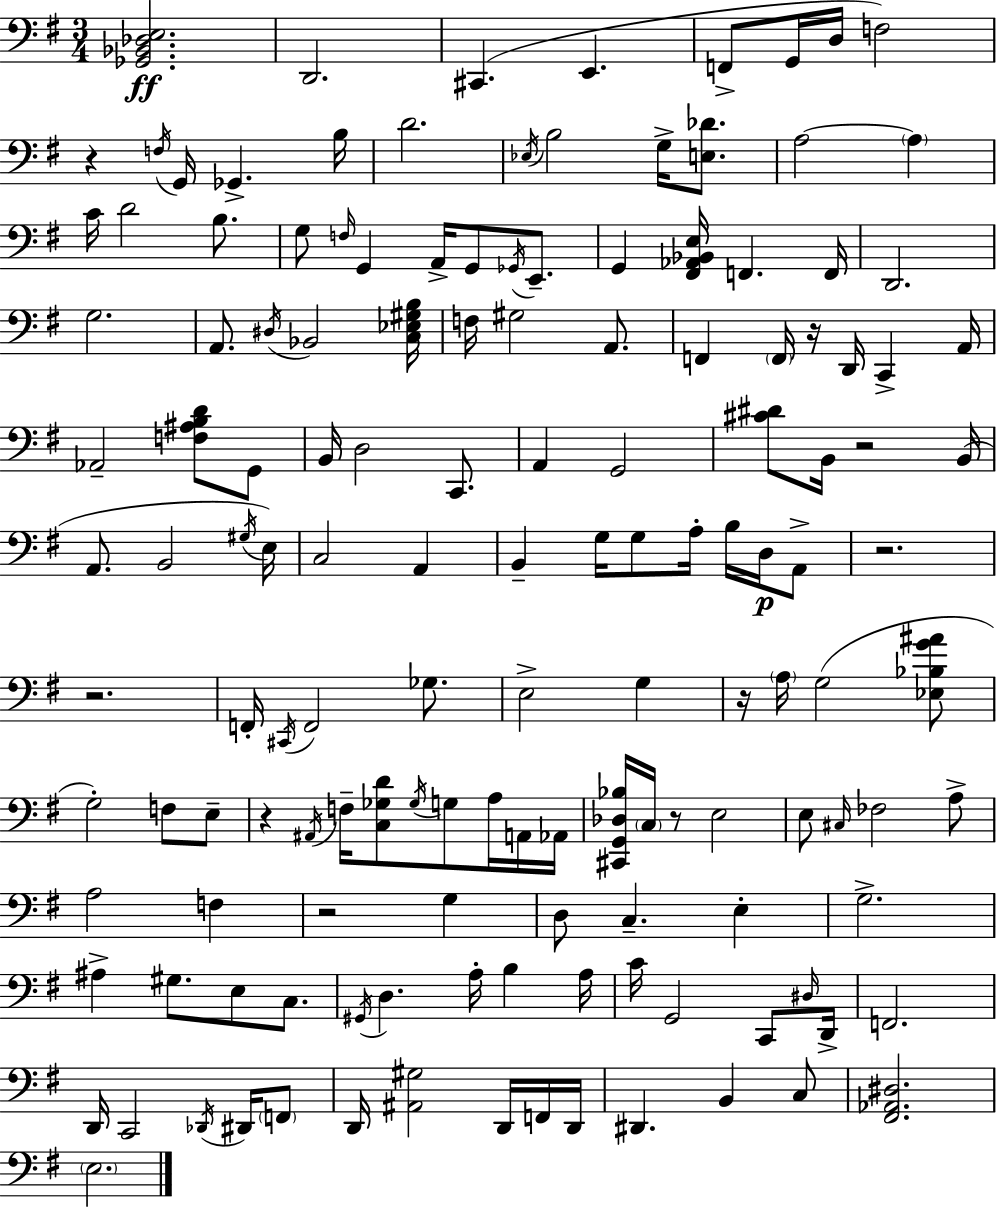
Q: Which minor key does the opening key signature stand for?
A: E minor